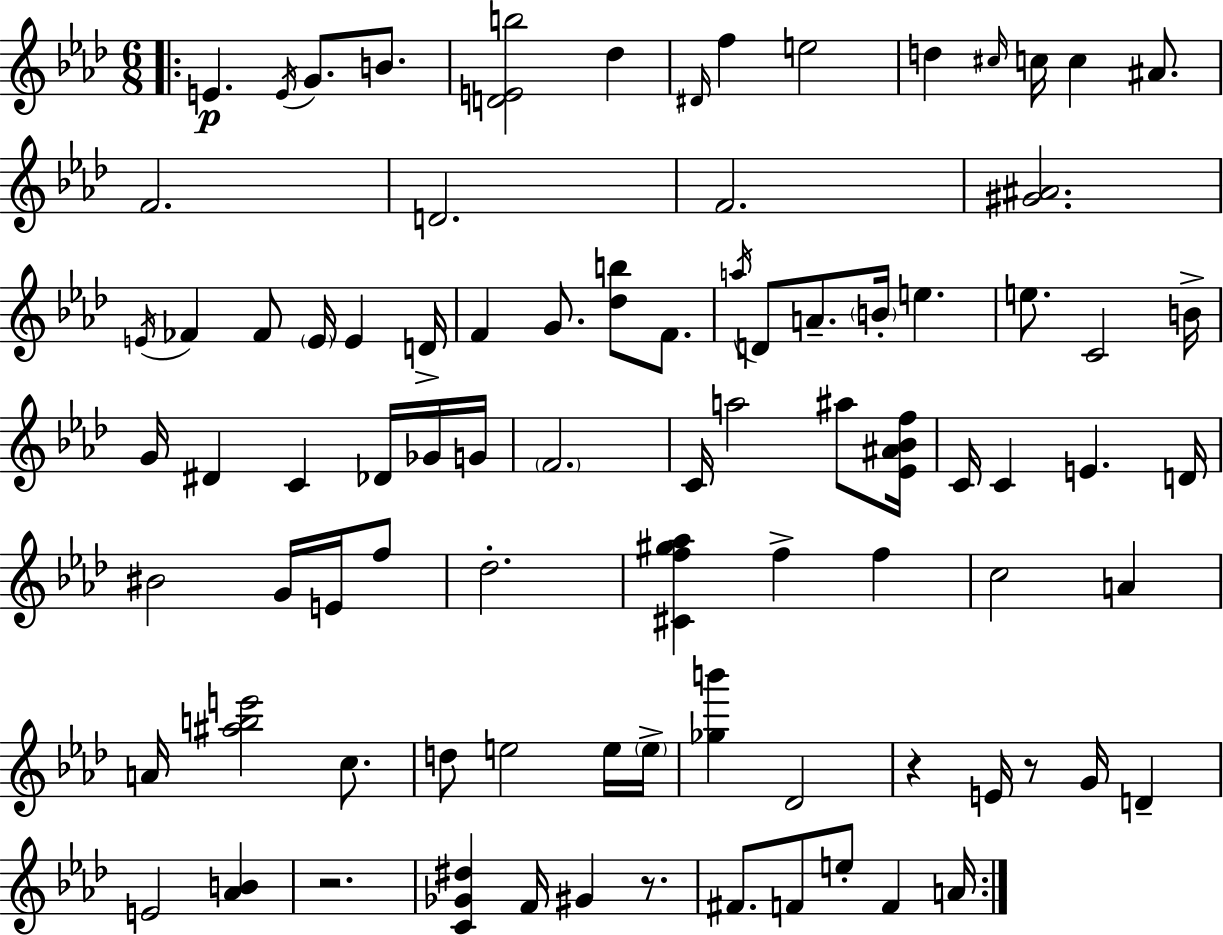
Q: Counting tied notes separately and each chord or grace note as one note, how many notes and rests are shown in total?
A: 87